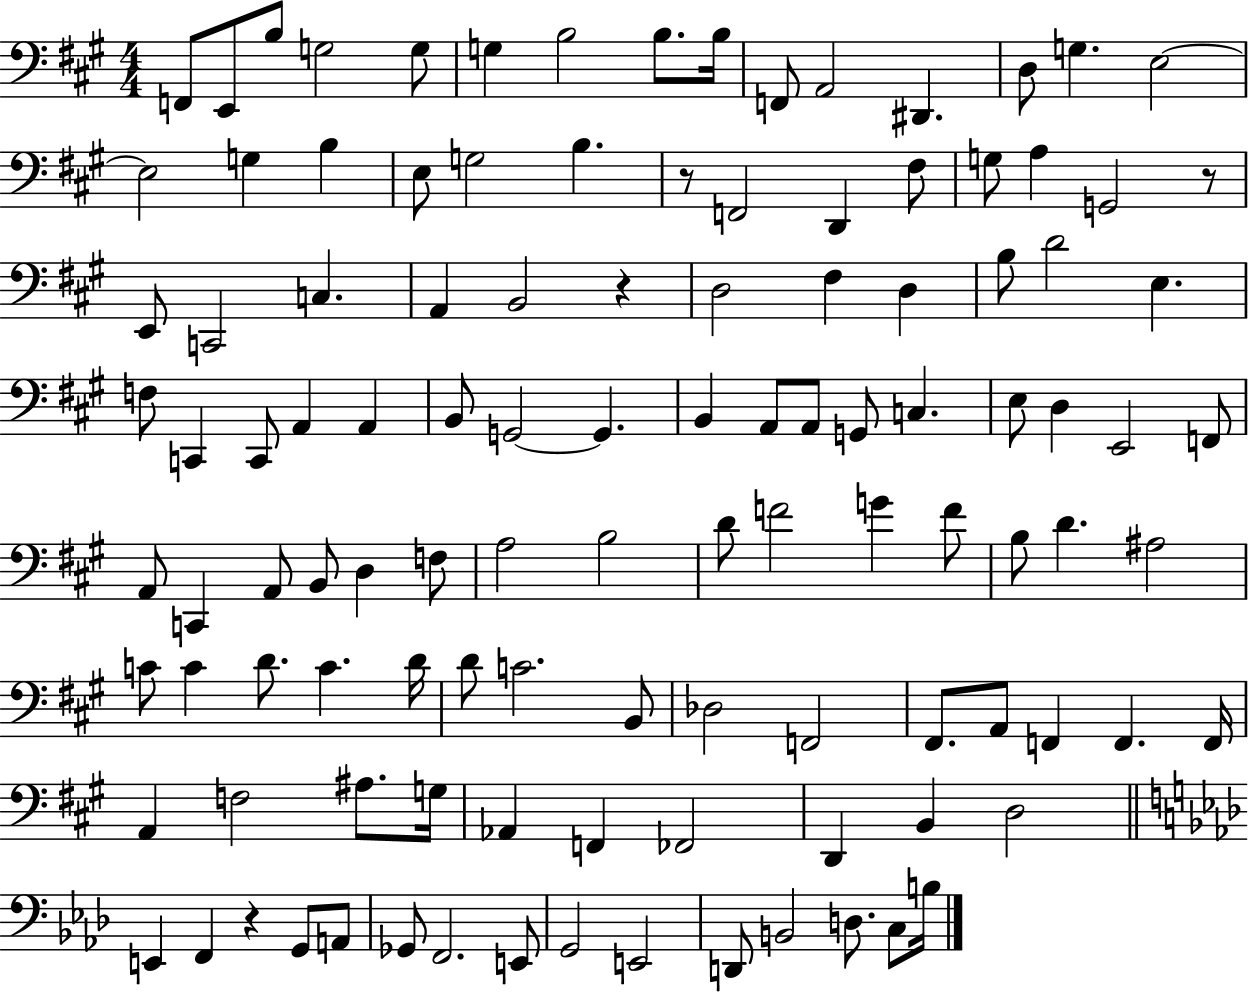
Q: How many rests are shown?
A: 4